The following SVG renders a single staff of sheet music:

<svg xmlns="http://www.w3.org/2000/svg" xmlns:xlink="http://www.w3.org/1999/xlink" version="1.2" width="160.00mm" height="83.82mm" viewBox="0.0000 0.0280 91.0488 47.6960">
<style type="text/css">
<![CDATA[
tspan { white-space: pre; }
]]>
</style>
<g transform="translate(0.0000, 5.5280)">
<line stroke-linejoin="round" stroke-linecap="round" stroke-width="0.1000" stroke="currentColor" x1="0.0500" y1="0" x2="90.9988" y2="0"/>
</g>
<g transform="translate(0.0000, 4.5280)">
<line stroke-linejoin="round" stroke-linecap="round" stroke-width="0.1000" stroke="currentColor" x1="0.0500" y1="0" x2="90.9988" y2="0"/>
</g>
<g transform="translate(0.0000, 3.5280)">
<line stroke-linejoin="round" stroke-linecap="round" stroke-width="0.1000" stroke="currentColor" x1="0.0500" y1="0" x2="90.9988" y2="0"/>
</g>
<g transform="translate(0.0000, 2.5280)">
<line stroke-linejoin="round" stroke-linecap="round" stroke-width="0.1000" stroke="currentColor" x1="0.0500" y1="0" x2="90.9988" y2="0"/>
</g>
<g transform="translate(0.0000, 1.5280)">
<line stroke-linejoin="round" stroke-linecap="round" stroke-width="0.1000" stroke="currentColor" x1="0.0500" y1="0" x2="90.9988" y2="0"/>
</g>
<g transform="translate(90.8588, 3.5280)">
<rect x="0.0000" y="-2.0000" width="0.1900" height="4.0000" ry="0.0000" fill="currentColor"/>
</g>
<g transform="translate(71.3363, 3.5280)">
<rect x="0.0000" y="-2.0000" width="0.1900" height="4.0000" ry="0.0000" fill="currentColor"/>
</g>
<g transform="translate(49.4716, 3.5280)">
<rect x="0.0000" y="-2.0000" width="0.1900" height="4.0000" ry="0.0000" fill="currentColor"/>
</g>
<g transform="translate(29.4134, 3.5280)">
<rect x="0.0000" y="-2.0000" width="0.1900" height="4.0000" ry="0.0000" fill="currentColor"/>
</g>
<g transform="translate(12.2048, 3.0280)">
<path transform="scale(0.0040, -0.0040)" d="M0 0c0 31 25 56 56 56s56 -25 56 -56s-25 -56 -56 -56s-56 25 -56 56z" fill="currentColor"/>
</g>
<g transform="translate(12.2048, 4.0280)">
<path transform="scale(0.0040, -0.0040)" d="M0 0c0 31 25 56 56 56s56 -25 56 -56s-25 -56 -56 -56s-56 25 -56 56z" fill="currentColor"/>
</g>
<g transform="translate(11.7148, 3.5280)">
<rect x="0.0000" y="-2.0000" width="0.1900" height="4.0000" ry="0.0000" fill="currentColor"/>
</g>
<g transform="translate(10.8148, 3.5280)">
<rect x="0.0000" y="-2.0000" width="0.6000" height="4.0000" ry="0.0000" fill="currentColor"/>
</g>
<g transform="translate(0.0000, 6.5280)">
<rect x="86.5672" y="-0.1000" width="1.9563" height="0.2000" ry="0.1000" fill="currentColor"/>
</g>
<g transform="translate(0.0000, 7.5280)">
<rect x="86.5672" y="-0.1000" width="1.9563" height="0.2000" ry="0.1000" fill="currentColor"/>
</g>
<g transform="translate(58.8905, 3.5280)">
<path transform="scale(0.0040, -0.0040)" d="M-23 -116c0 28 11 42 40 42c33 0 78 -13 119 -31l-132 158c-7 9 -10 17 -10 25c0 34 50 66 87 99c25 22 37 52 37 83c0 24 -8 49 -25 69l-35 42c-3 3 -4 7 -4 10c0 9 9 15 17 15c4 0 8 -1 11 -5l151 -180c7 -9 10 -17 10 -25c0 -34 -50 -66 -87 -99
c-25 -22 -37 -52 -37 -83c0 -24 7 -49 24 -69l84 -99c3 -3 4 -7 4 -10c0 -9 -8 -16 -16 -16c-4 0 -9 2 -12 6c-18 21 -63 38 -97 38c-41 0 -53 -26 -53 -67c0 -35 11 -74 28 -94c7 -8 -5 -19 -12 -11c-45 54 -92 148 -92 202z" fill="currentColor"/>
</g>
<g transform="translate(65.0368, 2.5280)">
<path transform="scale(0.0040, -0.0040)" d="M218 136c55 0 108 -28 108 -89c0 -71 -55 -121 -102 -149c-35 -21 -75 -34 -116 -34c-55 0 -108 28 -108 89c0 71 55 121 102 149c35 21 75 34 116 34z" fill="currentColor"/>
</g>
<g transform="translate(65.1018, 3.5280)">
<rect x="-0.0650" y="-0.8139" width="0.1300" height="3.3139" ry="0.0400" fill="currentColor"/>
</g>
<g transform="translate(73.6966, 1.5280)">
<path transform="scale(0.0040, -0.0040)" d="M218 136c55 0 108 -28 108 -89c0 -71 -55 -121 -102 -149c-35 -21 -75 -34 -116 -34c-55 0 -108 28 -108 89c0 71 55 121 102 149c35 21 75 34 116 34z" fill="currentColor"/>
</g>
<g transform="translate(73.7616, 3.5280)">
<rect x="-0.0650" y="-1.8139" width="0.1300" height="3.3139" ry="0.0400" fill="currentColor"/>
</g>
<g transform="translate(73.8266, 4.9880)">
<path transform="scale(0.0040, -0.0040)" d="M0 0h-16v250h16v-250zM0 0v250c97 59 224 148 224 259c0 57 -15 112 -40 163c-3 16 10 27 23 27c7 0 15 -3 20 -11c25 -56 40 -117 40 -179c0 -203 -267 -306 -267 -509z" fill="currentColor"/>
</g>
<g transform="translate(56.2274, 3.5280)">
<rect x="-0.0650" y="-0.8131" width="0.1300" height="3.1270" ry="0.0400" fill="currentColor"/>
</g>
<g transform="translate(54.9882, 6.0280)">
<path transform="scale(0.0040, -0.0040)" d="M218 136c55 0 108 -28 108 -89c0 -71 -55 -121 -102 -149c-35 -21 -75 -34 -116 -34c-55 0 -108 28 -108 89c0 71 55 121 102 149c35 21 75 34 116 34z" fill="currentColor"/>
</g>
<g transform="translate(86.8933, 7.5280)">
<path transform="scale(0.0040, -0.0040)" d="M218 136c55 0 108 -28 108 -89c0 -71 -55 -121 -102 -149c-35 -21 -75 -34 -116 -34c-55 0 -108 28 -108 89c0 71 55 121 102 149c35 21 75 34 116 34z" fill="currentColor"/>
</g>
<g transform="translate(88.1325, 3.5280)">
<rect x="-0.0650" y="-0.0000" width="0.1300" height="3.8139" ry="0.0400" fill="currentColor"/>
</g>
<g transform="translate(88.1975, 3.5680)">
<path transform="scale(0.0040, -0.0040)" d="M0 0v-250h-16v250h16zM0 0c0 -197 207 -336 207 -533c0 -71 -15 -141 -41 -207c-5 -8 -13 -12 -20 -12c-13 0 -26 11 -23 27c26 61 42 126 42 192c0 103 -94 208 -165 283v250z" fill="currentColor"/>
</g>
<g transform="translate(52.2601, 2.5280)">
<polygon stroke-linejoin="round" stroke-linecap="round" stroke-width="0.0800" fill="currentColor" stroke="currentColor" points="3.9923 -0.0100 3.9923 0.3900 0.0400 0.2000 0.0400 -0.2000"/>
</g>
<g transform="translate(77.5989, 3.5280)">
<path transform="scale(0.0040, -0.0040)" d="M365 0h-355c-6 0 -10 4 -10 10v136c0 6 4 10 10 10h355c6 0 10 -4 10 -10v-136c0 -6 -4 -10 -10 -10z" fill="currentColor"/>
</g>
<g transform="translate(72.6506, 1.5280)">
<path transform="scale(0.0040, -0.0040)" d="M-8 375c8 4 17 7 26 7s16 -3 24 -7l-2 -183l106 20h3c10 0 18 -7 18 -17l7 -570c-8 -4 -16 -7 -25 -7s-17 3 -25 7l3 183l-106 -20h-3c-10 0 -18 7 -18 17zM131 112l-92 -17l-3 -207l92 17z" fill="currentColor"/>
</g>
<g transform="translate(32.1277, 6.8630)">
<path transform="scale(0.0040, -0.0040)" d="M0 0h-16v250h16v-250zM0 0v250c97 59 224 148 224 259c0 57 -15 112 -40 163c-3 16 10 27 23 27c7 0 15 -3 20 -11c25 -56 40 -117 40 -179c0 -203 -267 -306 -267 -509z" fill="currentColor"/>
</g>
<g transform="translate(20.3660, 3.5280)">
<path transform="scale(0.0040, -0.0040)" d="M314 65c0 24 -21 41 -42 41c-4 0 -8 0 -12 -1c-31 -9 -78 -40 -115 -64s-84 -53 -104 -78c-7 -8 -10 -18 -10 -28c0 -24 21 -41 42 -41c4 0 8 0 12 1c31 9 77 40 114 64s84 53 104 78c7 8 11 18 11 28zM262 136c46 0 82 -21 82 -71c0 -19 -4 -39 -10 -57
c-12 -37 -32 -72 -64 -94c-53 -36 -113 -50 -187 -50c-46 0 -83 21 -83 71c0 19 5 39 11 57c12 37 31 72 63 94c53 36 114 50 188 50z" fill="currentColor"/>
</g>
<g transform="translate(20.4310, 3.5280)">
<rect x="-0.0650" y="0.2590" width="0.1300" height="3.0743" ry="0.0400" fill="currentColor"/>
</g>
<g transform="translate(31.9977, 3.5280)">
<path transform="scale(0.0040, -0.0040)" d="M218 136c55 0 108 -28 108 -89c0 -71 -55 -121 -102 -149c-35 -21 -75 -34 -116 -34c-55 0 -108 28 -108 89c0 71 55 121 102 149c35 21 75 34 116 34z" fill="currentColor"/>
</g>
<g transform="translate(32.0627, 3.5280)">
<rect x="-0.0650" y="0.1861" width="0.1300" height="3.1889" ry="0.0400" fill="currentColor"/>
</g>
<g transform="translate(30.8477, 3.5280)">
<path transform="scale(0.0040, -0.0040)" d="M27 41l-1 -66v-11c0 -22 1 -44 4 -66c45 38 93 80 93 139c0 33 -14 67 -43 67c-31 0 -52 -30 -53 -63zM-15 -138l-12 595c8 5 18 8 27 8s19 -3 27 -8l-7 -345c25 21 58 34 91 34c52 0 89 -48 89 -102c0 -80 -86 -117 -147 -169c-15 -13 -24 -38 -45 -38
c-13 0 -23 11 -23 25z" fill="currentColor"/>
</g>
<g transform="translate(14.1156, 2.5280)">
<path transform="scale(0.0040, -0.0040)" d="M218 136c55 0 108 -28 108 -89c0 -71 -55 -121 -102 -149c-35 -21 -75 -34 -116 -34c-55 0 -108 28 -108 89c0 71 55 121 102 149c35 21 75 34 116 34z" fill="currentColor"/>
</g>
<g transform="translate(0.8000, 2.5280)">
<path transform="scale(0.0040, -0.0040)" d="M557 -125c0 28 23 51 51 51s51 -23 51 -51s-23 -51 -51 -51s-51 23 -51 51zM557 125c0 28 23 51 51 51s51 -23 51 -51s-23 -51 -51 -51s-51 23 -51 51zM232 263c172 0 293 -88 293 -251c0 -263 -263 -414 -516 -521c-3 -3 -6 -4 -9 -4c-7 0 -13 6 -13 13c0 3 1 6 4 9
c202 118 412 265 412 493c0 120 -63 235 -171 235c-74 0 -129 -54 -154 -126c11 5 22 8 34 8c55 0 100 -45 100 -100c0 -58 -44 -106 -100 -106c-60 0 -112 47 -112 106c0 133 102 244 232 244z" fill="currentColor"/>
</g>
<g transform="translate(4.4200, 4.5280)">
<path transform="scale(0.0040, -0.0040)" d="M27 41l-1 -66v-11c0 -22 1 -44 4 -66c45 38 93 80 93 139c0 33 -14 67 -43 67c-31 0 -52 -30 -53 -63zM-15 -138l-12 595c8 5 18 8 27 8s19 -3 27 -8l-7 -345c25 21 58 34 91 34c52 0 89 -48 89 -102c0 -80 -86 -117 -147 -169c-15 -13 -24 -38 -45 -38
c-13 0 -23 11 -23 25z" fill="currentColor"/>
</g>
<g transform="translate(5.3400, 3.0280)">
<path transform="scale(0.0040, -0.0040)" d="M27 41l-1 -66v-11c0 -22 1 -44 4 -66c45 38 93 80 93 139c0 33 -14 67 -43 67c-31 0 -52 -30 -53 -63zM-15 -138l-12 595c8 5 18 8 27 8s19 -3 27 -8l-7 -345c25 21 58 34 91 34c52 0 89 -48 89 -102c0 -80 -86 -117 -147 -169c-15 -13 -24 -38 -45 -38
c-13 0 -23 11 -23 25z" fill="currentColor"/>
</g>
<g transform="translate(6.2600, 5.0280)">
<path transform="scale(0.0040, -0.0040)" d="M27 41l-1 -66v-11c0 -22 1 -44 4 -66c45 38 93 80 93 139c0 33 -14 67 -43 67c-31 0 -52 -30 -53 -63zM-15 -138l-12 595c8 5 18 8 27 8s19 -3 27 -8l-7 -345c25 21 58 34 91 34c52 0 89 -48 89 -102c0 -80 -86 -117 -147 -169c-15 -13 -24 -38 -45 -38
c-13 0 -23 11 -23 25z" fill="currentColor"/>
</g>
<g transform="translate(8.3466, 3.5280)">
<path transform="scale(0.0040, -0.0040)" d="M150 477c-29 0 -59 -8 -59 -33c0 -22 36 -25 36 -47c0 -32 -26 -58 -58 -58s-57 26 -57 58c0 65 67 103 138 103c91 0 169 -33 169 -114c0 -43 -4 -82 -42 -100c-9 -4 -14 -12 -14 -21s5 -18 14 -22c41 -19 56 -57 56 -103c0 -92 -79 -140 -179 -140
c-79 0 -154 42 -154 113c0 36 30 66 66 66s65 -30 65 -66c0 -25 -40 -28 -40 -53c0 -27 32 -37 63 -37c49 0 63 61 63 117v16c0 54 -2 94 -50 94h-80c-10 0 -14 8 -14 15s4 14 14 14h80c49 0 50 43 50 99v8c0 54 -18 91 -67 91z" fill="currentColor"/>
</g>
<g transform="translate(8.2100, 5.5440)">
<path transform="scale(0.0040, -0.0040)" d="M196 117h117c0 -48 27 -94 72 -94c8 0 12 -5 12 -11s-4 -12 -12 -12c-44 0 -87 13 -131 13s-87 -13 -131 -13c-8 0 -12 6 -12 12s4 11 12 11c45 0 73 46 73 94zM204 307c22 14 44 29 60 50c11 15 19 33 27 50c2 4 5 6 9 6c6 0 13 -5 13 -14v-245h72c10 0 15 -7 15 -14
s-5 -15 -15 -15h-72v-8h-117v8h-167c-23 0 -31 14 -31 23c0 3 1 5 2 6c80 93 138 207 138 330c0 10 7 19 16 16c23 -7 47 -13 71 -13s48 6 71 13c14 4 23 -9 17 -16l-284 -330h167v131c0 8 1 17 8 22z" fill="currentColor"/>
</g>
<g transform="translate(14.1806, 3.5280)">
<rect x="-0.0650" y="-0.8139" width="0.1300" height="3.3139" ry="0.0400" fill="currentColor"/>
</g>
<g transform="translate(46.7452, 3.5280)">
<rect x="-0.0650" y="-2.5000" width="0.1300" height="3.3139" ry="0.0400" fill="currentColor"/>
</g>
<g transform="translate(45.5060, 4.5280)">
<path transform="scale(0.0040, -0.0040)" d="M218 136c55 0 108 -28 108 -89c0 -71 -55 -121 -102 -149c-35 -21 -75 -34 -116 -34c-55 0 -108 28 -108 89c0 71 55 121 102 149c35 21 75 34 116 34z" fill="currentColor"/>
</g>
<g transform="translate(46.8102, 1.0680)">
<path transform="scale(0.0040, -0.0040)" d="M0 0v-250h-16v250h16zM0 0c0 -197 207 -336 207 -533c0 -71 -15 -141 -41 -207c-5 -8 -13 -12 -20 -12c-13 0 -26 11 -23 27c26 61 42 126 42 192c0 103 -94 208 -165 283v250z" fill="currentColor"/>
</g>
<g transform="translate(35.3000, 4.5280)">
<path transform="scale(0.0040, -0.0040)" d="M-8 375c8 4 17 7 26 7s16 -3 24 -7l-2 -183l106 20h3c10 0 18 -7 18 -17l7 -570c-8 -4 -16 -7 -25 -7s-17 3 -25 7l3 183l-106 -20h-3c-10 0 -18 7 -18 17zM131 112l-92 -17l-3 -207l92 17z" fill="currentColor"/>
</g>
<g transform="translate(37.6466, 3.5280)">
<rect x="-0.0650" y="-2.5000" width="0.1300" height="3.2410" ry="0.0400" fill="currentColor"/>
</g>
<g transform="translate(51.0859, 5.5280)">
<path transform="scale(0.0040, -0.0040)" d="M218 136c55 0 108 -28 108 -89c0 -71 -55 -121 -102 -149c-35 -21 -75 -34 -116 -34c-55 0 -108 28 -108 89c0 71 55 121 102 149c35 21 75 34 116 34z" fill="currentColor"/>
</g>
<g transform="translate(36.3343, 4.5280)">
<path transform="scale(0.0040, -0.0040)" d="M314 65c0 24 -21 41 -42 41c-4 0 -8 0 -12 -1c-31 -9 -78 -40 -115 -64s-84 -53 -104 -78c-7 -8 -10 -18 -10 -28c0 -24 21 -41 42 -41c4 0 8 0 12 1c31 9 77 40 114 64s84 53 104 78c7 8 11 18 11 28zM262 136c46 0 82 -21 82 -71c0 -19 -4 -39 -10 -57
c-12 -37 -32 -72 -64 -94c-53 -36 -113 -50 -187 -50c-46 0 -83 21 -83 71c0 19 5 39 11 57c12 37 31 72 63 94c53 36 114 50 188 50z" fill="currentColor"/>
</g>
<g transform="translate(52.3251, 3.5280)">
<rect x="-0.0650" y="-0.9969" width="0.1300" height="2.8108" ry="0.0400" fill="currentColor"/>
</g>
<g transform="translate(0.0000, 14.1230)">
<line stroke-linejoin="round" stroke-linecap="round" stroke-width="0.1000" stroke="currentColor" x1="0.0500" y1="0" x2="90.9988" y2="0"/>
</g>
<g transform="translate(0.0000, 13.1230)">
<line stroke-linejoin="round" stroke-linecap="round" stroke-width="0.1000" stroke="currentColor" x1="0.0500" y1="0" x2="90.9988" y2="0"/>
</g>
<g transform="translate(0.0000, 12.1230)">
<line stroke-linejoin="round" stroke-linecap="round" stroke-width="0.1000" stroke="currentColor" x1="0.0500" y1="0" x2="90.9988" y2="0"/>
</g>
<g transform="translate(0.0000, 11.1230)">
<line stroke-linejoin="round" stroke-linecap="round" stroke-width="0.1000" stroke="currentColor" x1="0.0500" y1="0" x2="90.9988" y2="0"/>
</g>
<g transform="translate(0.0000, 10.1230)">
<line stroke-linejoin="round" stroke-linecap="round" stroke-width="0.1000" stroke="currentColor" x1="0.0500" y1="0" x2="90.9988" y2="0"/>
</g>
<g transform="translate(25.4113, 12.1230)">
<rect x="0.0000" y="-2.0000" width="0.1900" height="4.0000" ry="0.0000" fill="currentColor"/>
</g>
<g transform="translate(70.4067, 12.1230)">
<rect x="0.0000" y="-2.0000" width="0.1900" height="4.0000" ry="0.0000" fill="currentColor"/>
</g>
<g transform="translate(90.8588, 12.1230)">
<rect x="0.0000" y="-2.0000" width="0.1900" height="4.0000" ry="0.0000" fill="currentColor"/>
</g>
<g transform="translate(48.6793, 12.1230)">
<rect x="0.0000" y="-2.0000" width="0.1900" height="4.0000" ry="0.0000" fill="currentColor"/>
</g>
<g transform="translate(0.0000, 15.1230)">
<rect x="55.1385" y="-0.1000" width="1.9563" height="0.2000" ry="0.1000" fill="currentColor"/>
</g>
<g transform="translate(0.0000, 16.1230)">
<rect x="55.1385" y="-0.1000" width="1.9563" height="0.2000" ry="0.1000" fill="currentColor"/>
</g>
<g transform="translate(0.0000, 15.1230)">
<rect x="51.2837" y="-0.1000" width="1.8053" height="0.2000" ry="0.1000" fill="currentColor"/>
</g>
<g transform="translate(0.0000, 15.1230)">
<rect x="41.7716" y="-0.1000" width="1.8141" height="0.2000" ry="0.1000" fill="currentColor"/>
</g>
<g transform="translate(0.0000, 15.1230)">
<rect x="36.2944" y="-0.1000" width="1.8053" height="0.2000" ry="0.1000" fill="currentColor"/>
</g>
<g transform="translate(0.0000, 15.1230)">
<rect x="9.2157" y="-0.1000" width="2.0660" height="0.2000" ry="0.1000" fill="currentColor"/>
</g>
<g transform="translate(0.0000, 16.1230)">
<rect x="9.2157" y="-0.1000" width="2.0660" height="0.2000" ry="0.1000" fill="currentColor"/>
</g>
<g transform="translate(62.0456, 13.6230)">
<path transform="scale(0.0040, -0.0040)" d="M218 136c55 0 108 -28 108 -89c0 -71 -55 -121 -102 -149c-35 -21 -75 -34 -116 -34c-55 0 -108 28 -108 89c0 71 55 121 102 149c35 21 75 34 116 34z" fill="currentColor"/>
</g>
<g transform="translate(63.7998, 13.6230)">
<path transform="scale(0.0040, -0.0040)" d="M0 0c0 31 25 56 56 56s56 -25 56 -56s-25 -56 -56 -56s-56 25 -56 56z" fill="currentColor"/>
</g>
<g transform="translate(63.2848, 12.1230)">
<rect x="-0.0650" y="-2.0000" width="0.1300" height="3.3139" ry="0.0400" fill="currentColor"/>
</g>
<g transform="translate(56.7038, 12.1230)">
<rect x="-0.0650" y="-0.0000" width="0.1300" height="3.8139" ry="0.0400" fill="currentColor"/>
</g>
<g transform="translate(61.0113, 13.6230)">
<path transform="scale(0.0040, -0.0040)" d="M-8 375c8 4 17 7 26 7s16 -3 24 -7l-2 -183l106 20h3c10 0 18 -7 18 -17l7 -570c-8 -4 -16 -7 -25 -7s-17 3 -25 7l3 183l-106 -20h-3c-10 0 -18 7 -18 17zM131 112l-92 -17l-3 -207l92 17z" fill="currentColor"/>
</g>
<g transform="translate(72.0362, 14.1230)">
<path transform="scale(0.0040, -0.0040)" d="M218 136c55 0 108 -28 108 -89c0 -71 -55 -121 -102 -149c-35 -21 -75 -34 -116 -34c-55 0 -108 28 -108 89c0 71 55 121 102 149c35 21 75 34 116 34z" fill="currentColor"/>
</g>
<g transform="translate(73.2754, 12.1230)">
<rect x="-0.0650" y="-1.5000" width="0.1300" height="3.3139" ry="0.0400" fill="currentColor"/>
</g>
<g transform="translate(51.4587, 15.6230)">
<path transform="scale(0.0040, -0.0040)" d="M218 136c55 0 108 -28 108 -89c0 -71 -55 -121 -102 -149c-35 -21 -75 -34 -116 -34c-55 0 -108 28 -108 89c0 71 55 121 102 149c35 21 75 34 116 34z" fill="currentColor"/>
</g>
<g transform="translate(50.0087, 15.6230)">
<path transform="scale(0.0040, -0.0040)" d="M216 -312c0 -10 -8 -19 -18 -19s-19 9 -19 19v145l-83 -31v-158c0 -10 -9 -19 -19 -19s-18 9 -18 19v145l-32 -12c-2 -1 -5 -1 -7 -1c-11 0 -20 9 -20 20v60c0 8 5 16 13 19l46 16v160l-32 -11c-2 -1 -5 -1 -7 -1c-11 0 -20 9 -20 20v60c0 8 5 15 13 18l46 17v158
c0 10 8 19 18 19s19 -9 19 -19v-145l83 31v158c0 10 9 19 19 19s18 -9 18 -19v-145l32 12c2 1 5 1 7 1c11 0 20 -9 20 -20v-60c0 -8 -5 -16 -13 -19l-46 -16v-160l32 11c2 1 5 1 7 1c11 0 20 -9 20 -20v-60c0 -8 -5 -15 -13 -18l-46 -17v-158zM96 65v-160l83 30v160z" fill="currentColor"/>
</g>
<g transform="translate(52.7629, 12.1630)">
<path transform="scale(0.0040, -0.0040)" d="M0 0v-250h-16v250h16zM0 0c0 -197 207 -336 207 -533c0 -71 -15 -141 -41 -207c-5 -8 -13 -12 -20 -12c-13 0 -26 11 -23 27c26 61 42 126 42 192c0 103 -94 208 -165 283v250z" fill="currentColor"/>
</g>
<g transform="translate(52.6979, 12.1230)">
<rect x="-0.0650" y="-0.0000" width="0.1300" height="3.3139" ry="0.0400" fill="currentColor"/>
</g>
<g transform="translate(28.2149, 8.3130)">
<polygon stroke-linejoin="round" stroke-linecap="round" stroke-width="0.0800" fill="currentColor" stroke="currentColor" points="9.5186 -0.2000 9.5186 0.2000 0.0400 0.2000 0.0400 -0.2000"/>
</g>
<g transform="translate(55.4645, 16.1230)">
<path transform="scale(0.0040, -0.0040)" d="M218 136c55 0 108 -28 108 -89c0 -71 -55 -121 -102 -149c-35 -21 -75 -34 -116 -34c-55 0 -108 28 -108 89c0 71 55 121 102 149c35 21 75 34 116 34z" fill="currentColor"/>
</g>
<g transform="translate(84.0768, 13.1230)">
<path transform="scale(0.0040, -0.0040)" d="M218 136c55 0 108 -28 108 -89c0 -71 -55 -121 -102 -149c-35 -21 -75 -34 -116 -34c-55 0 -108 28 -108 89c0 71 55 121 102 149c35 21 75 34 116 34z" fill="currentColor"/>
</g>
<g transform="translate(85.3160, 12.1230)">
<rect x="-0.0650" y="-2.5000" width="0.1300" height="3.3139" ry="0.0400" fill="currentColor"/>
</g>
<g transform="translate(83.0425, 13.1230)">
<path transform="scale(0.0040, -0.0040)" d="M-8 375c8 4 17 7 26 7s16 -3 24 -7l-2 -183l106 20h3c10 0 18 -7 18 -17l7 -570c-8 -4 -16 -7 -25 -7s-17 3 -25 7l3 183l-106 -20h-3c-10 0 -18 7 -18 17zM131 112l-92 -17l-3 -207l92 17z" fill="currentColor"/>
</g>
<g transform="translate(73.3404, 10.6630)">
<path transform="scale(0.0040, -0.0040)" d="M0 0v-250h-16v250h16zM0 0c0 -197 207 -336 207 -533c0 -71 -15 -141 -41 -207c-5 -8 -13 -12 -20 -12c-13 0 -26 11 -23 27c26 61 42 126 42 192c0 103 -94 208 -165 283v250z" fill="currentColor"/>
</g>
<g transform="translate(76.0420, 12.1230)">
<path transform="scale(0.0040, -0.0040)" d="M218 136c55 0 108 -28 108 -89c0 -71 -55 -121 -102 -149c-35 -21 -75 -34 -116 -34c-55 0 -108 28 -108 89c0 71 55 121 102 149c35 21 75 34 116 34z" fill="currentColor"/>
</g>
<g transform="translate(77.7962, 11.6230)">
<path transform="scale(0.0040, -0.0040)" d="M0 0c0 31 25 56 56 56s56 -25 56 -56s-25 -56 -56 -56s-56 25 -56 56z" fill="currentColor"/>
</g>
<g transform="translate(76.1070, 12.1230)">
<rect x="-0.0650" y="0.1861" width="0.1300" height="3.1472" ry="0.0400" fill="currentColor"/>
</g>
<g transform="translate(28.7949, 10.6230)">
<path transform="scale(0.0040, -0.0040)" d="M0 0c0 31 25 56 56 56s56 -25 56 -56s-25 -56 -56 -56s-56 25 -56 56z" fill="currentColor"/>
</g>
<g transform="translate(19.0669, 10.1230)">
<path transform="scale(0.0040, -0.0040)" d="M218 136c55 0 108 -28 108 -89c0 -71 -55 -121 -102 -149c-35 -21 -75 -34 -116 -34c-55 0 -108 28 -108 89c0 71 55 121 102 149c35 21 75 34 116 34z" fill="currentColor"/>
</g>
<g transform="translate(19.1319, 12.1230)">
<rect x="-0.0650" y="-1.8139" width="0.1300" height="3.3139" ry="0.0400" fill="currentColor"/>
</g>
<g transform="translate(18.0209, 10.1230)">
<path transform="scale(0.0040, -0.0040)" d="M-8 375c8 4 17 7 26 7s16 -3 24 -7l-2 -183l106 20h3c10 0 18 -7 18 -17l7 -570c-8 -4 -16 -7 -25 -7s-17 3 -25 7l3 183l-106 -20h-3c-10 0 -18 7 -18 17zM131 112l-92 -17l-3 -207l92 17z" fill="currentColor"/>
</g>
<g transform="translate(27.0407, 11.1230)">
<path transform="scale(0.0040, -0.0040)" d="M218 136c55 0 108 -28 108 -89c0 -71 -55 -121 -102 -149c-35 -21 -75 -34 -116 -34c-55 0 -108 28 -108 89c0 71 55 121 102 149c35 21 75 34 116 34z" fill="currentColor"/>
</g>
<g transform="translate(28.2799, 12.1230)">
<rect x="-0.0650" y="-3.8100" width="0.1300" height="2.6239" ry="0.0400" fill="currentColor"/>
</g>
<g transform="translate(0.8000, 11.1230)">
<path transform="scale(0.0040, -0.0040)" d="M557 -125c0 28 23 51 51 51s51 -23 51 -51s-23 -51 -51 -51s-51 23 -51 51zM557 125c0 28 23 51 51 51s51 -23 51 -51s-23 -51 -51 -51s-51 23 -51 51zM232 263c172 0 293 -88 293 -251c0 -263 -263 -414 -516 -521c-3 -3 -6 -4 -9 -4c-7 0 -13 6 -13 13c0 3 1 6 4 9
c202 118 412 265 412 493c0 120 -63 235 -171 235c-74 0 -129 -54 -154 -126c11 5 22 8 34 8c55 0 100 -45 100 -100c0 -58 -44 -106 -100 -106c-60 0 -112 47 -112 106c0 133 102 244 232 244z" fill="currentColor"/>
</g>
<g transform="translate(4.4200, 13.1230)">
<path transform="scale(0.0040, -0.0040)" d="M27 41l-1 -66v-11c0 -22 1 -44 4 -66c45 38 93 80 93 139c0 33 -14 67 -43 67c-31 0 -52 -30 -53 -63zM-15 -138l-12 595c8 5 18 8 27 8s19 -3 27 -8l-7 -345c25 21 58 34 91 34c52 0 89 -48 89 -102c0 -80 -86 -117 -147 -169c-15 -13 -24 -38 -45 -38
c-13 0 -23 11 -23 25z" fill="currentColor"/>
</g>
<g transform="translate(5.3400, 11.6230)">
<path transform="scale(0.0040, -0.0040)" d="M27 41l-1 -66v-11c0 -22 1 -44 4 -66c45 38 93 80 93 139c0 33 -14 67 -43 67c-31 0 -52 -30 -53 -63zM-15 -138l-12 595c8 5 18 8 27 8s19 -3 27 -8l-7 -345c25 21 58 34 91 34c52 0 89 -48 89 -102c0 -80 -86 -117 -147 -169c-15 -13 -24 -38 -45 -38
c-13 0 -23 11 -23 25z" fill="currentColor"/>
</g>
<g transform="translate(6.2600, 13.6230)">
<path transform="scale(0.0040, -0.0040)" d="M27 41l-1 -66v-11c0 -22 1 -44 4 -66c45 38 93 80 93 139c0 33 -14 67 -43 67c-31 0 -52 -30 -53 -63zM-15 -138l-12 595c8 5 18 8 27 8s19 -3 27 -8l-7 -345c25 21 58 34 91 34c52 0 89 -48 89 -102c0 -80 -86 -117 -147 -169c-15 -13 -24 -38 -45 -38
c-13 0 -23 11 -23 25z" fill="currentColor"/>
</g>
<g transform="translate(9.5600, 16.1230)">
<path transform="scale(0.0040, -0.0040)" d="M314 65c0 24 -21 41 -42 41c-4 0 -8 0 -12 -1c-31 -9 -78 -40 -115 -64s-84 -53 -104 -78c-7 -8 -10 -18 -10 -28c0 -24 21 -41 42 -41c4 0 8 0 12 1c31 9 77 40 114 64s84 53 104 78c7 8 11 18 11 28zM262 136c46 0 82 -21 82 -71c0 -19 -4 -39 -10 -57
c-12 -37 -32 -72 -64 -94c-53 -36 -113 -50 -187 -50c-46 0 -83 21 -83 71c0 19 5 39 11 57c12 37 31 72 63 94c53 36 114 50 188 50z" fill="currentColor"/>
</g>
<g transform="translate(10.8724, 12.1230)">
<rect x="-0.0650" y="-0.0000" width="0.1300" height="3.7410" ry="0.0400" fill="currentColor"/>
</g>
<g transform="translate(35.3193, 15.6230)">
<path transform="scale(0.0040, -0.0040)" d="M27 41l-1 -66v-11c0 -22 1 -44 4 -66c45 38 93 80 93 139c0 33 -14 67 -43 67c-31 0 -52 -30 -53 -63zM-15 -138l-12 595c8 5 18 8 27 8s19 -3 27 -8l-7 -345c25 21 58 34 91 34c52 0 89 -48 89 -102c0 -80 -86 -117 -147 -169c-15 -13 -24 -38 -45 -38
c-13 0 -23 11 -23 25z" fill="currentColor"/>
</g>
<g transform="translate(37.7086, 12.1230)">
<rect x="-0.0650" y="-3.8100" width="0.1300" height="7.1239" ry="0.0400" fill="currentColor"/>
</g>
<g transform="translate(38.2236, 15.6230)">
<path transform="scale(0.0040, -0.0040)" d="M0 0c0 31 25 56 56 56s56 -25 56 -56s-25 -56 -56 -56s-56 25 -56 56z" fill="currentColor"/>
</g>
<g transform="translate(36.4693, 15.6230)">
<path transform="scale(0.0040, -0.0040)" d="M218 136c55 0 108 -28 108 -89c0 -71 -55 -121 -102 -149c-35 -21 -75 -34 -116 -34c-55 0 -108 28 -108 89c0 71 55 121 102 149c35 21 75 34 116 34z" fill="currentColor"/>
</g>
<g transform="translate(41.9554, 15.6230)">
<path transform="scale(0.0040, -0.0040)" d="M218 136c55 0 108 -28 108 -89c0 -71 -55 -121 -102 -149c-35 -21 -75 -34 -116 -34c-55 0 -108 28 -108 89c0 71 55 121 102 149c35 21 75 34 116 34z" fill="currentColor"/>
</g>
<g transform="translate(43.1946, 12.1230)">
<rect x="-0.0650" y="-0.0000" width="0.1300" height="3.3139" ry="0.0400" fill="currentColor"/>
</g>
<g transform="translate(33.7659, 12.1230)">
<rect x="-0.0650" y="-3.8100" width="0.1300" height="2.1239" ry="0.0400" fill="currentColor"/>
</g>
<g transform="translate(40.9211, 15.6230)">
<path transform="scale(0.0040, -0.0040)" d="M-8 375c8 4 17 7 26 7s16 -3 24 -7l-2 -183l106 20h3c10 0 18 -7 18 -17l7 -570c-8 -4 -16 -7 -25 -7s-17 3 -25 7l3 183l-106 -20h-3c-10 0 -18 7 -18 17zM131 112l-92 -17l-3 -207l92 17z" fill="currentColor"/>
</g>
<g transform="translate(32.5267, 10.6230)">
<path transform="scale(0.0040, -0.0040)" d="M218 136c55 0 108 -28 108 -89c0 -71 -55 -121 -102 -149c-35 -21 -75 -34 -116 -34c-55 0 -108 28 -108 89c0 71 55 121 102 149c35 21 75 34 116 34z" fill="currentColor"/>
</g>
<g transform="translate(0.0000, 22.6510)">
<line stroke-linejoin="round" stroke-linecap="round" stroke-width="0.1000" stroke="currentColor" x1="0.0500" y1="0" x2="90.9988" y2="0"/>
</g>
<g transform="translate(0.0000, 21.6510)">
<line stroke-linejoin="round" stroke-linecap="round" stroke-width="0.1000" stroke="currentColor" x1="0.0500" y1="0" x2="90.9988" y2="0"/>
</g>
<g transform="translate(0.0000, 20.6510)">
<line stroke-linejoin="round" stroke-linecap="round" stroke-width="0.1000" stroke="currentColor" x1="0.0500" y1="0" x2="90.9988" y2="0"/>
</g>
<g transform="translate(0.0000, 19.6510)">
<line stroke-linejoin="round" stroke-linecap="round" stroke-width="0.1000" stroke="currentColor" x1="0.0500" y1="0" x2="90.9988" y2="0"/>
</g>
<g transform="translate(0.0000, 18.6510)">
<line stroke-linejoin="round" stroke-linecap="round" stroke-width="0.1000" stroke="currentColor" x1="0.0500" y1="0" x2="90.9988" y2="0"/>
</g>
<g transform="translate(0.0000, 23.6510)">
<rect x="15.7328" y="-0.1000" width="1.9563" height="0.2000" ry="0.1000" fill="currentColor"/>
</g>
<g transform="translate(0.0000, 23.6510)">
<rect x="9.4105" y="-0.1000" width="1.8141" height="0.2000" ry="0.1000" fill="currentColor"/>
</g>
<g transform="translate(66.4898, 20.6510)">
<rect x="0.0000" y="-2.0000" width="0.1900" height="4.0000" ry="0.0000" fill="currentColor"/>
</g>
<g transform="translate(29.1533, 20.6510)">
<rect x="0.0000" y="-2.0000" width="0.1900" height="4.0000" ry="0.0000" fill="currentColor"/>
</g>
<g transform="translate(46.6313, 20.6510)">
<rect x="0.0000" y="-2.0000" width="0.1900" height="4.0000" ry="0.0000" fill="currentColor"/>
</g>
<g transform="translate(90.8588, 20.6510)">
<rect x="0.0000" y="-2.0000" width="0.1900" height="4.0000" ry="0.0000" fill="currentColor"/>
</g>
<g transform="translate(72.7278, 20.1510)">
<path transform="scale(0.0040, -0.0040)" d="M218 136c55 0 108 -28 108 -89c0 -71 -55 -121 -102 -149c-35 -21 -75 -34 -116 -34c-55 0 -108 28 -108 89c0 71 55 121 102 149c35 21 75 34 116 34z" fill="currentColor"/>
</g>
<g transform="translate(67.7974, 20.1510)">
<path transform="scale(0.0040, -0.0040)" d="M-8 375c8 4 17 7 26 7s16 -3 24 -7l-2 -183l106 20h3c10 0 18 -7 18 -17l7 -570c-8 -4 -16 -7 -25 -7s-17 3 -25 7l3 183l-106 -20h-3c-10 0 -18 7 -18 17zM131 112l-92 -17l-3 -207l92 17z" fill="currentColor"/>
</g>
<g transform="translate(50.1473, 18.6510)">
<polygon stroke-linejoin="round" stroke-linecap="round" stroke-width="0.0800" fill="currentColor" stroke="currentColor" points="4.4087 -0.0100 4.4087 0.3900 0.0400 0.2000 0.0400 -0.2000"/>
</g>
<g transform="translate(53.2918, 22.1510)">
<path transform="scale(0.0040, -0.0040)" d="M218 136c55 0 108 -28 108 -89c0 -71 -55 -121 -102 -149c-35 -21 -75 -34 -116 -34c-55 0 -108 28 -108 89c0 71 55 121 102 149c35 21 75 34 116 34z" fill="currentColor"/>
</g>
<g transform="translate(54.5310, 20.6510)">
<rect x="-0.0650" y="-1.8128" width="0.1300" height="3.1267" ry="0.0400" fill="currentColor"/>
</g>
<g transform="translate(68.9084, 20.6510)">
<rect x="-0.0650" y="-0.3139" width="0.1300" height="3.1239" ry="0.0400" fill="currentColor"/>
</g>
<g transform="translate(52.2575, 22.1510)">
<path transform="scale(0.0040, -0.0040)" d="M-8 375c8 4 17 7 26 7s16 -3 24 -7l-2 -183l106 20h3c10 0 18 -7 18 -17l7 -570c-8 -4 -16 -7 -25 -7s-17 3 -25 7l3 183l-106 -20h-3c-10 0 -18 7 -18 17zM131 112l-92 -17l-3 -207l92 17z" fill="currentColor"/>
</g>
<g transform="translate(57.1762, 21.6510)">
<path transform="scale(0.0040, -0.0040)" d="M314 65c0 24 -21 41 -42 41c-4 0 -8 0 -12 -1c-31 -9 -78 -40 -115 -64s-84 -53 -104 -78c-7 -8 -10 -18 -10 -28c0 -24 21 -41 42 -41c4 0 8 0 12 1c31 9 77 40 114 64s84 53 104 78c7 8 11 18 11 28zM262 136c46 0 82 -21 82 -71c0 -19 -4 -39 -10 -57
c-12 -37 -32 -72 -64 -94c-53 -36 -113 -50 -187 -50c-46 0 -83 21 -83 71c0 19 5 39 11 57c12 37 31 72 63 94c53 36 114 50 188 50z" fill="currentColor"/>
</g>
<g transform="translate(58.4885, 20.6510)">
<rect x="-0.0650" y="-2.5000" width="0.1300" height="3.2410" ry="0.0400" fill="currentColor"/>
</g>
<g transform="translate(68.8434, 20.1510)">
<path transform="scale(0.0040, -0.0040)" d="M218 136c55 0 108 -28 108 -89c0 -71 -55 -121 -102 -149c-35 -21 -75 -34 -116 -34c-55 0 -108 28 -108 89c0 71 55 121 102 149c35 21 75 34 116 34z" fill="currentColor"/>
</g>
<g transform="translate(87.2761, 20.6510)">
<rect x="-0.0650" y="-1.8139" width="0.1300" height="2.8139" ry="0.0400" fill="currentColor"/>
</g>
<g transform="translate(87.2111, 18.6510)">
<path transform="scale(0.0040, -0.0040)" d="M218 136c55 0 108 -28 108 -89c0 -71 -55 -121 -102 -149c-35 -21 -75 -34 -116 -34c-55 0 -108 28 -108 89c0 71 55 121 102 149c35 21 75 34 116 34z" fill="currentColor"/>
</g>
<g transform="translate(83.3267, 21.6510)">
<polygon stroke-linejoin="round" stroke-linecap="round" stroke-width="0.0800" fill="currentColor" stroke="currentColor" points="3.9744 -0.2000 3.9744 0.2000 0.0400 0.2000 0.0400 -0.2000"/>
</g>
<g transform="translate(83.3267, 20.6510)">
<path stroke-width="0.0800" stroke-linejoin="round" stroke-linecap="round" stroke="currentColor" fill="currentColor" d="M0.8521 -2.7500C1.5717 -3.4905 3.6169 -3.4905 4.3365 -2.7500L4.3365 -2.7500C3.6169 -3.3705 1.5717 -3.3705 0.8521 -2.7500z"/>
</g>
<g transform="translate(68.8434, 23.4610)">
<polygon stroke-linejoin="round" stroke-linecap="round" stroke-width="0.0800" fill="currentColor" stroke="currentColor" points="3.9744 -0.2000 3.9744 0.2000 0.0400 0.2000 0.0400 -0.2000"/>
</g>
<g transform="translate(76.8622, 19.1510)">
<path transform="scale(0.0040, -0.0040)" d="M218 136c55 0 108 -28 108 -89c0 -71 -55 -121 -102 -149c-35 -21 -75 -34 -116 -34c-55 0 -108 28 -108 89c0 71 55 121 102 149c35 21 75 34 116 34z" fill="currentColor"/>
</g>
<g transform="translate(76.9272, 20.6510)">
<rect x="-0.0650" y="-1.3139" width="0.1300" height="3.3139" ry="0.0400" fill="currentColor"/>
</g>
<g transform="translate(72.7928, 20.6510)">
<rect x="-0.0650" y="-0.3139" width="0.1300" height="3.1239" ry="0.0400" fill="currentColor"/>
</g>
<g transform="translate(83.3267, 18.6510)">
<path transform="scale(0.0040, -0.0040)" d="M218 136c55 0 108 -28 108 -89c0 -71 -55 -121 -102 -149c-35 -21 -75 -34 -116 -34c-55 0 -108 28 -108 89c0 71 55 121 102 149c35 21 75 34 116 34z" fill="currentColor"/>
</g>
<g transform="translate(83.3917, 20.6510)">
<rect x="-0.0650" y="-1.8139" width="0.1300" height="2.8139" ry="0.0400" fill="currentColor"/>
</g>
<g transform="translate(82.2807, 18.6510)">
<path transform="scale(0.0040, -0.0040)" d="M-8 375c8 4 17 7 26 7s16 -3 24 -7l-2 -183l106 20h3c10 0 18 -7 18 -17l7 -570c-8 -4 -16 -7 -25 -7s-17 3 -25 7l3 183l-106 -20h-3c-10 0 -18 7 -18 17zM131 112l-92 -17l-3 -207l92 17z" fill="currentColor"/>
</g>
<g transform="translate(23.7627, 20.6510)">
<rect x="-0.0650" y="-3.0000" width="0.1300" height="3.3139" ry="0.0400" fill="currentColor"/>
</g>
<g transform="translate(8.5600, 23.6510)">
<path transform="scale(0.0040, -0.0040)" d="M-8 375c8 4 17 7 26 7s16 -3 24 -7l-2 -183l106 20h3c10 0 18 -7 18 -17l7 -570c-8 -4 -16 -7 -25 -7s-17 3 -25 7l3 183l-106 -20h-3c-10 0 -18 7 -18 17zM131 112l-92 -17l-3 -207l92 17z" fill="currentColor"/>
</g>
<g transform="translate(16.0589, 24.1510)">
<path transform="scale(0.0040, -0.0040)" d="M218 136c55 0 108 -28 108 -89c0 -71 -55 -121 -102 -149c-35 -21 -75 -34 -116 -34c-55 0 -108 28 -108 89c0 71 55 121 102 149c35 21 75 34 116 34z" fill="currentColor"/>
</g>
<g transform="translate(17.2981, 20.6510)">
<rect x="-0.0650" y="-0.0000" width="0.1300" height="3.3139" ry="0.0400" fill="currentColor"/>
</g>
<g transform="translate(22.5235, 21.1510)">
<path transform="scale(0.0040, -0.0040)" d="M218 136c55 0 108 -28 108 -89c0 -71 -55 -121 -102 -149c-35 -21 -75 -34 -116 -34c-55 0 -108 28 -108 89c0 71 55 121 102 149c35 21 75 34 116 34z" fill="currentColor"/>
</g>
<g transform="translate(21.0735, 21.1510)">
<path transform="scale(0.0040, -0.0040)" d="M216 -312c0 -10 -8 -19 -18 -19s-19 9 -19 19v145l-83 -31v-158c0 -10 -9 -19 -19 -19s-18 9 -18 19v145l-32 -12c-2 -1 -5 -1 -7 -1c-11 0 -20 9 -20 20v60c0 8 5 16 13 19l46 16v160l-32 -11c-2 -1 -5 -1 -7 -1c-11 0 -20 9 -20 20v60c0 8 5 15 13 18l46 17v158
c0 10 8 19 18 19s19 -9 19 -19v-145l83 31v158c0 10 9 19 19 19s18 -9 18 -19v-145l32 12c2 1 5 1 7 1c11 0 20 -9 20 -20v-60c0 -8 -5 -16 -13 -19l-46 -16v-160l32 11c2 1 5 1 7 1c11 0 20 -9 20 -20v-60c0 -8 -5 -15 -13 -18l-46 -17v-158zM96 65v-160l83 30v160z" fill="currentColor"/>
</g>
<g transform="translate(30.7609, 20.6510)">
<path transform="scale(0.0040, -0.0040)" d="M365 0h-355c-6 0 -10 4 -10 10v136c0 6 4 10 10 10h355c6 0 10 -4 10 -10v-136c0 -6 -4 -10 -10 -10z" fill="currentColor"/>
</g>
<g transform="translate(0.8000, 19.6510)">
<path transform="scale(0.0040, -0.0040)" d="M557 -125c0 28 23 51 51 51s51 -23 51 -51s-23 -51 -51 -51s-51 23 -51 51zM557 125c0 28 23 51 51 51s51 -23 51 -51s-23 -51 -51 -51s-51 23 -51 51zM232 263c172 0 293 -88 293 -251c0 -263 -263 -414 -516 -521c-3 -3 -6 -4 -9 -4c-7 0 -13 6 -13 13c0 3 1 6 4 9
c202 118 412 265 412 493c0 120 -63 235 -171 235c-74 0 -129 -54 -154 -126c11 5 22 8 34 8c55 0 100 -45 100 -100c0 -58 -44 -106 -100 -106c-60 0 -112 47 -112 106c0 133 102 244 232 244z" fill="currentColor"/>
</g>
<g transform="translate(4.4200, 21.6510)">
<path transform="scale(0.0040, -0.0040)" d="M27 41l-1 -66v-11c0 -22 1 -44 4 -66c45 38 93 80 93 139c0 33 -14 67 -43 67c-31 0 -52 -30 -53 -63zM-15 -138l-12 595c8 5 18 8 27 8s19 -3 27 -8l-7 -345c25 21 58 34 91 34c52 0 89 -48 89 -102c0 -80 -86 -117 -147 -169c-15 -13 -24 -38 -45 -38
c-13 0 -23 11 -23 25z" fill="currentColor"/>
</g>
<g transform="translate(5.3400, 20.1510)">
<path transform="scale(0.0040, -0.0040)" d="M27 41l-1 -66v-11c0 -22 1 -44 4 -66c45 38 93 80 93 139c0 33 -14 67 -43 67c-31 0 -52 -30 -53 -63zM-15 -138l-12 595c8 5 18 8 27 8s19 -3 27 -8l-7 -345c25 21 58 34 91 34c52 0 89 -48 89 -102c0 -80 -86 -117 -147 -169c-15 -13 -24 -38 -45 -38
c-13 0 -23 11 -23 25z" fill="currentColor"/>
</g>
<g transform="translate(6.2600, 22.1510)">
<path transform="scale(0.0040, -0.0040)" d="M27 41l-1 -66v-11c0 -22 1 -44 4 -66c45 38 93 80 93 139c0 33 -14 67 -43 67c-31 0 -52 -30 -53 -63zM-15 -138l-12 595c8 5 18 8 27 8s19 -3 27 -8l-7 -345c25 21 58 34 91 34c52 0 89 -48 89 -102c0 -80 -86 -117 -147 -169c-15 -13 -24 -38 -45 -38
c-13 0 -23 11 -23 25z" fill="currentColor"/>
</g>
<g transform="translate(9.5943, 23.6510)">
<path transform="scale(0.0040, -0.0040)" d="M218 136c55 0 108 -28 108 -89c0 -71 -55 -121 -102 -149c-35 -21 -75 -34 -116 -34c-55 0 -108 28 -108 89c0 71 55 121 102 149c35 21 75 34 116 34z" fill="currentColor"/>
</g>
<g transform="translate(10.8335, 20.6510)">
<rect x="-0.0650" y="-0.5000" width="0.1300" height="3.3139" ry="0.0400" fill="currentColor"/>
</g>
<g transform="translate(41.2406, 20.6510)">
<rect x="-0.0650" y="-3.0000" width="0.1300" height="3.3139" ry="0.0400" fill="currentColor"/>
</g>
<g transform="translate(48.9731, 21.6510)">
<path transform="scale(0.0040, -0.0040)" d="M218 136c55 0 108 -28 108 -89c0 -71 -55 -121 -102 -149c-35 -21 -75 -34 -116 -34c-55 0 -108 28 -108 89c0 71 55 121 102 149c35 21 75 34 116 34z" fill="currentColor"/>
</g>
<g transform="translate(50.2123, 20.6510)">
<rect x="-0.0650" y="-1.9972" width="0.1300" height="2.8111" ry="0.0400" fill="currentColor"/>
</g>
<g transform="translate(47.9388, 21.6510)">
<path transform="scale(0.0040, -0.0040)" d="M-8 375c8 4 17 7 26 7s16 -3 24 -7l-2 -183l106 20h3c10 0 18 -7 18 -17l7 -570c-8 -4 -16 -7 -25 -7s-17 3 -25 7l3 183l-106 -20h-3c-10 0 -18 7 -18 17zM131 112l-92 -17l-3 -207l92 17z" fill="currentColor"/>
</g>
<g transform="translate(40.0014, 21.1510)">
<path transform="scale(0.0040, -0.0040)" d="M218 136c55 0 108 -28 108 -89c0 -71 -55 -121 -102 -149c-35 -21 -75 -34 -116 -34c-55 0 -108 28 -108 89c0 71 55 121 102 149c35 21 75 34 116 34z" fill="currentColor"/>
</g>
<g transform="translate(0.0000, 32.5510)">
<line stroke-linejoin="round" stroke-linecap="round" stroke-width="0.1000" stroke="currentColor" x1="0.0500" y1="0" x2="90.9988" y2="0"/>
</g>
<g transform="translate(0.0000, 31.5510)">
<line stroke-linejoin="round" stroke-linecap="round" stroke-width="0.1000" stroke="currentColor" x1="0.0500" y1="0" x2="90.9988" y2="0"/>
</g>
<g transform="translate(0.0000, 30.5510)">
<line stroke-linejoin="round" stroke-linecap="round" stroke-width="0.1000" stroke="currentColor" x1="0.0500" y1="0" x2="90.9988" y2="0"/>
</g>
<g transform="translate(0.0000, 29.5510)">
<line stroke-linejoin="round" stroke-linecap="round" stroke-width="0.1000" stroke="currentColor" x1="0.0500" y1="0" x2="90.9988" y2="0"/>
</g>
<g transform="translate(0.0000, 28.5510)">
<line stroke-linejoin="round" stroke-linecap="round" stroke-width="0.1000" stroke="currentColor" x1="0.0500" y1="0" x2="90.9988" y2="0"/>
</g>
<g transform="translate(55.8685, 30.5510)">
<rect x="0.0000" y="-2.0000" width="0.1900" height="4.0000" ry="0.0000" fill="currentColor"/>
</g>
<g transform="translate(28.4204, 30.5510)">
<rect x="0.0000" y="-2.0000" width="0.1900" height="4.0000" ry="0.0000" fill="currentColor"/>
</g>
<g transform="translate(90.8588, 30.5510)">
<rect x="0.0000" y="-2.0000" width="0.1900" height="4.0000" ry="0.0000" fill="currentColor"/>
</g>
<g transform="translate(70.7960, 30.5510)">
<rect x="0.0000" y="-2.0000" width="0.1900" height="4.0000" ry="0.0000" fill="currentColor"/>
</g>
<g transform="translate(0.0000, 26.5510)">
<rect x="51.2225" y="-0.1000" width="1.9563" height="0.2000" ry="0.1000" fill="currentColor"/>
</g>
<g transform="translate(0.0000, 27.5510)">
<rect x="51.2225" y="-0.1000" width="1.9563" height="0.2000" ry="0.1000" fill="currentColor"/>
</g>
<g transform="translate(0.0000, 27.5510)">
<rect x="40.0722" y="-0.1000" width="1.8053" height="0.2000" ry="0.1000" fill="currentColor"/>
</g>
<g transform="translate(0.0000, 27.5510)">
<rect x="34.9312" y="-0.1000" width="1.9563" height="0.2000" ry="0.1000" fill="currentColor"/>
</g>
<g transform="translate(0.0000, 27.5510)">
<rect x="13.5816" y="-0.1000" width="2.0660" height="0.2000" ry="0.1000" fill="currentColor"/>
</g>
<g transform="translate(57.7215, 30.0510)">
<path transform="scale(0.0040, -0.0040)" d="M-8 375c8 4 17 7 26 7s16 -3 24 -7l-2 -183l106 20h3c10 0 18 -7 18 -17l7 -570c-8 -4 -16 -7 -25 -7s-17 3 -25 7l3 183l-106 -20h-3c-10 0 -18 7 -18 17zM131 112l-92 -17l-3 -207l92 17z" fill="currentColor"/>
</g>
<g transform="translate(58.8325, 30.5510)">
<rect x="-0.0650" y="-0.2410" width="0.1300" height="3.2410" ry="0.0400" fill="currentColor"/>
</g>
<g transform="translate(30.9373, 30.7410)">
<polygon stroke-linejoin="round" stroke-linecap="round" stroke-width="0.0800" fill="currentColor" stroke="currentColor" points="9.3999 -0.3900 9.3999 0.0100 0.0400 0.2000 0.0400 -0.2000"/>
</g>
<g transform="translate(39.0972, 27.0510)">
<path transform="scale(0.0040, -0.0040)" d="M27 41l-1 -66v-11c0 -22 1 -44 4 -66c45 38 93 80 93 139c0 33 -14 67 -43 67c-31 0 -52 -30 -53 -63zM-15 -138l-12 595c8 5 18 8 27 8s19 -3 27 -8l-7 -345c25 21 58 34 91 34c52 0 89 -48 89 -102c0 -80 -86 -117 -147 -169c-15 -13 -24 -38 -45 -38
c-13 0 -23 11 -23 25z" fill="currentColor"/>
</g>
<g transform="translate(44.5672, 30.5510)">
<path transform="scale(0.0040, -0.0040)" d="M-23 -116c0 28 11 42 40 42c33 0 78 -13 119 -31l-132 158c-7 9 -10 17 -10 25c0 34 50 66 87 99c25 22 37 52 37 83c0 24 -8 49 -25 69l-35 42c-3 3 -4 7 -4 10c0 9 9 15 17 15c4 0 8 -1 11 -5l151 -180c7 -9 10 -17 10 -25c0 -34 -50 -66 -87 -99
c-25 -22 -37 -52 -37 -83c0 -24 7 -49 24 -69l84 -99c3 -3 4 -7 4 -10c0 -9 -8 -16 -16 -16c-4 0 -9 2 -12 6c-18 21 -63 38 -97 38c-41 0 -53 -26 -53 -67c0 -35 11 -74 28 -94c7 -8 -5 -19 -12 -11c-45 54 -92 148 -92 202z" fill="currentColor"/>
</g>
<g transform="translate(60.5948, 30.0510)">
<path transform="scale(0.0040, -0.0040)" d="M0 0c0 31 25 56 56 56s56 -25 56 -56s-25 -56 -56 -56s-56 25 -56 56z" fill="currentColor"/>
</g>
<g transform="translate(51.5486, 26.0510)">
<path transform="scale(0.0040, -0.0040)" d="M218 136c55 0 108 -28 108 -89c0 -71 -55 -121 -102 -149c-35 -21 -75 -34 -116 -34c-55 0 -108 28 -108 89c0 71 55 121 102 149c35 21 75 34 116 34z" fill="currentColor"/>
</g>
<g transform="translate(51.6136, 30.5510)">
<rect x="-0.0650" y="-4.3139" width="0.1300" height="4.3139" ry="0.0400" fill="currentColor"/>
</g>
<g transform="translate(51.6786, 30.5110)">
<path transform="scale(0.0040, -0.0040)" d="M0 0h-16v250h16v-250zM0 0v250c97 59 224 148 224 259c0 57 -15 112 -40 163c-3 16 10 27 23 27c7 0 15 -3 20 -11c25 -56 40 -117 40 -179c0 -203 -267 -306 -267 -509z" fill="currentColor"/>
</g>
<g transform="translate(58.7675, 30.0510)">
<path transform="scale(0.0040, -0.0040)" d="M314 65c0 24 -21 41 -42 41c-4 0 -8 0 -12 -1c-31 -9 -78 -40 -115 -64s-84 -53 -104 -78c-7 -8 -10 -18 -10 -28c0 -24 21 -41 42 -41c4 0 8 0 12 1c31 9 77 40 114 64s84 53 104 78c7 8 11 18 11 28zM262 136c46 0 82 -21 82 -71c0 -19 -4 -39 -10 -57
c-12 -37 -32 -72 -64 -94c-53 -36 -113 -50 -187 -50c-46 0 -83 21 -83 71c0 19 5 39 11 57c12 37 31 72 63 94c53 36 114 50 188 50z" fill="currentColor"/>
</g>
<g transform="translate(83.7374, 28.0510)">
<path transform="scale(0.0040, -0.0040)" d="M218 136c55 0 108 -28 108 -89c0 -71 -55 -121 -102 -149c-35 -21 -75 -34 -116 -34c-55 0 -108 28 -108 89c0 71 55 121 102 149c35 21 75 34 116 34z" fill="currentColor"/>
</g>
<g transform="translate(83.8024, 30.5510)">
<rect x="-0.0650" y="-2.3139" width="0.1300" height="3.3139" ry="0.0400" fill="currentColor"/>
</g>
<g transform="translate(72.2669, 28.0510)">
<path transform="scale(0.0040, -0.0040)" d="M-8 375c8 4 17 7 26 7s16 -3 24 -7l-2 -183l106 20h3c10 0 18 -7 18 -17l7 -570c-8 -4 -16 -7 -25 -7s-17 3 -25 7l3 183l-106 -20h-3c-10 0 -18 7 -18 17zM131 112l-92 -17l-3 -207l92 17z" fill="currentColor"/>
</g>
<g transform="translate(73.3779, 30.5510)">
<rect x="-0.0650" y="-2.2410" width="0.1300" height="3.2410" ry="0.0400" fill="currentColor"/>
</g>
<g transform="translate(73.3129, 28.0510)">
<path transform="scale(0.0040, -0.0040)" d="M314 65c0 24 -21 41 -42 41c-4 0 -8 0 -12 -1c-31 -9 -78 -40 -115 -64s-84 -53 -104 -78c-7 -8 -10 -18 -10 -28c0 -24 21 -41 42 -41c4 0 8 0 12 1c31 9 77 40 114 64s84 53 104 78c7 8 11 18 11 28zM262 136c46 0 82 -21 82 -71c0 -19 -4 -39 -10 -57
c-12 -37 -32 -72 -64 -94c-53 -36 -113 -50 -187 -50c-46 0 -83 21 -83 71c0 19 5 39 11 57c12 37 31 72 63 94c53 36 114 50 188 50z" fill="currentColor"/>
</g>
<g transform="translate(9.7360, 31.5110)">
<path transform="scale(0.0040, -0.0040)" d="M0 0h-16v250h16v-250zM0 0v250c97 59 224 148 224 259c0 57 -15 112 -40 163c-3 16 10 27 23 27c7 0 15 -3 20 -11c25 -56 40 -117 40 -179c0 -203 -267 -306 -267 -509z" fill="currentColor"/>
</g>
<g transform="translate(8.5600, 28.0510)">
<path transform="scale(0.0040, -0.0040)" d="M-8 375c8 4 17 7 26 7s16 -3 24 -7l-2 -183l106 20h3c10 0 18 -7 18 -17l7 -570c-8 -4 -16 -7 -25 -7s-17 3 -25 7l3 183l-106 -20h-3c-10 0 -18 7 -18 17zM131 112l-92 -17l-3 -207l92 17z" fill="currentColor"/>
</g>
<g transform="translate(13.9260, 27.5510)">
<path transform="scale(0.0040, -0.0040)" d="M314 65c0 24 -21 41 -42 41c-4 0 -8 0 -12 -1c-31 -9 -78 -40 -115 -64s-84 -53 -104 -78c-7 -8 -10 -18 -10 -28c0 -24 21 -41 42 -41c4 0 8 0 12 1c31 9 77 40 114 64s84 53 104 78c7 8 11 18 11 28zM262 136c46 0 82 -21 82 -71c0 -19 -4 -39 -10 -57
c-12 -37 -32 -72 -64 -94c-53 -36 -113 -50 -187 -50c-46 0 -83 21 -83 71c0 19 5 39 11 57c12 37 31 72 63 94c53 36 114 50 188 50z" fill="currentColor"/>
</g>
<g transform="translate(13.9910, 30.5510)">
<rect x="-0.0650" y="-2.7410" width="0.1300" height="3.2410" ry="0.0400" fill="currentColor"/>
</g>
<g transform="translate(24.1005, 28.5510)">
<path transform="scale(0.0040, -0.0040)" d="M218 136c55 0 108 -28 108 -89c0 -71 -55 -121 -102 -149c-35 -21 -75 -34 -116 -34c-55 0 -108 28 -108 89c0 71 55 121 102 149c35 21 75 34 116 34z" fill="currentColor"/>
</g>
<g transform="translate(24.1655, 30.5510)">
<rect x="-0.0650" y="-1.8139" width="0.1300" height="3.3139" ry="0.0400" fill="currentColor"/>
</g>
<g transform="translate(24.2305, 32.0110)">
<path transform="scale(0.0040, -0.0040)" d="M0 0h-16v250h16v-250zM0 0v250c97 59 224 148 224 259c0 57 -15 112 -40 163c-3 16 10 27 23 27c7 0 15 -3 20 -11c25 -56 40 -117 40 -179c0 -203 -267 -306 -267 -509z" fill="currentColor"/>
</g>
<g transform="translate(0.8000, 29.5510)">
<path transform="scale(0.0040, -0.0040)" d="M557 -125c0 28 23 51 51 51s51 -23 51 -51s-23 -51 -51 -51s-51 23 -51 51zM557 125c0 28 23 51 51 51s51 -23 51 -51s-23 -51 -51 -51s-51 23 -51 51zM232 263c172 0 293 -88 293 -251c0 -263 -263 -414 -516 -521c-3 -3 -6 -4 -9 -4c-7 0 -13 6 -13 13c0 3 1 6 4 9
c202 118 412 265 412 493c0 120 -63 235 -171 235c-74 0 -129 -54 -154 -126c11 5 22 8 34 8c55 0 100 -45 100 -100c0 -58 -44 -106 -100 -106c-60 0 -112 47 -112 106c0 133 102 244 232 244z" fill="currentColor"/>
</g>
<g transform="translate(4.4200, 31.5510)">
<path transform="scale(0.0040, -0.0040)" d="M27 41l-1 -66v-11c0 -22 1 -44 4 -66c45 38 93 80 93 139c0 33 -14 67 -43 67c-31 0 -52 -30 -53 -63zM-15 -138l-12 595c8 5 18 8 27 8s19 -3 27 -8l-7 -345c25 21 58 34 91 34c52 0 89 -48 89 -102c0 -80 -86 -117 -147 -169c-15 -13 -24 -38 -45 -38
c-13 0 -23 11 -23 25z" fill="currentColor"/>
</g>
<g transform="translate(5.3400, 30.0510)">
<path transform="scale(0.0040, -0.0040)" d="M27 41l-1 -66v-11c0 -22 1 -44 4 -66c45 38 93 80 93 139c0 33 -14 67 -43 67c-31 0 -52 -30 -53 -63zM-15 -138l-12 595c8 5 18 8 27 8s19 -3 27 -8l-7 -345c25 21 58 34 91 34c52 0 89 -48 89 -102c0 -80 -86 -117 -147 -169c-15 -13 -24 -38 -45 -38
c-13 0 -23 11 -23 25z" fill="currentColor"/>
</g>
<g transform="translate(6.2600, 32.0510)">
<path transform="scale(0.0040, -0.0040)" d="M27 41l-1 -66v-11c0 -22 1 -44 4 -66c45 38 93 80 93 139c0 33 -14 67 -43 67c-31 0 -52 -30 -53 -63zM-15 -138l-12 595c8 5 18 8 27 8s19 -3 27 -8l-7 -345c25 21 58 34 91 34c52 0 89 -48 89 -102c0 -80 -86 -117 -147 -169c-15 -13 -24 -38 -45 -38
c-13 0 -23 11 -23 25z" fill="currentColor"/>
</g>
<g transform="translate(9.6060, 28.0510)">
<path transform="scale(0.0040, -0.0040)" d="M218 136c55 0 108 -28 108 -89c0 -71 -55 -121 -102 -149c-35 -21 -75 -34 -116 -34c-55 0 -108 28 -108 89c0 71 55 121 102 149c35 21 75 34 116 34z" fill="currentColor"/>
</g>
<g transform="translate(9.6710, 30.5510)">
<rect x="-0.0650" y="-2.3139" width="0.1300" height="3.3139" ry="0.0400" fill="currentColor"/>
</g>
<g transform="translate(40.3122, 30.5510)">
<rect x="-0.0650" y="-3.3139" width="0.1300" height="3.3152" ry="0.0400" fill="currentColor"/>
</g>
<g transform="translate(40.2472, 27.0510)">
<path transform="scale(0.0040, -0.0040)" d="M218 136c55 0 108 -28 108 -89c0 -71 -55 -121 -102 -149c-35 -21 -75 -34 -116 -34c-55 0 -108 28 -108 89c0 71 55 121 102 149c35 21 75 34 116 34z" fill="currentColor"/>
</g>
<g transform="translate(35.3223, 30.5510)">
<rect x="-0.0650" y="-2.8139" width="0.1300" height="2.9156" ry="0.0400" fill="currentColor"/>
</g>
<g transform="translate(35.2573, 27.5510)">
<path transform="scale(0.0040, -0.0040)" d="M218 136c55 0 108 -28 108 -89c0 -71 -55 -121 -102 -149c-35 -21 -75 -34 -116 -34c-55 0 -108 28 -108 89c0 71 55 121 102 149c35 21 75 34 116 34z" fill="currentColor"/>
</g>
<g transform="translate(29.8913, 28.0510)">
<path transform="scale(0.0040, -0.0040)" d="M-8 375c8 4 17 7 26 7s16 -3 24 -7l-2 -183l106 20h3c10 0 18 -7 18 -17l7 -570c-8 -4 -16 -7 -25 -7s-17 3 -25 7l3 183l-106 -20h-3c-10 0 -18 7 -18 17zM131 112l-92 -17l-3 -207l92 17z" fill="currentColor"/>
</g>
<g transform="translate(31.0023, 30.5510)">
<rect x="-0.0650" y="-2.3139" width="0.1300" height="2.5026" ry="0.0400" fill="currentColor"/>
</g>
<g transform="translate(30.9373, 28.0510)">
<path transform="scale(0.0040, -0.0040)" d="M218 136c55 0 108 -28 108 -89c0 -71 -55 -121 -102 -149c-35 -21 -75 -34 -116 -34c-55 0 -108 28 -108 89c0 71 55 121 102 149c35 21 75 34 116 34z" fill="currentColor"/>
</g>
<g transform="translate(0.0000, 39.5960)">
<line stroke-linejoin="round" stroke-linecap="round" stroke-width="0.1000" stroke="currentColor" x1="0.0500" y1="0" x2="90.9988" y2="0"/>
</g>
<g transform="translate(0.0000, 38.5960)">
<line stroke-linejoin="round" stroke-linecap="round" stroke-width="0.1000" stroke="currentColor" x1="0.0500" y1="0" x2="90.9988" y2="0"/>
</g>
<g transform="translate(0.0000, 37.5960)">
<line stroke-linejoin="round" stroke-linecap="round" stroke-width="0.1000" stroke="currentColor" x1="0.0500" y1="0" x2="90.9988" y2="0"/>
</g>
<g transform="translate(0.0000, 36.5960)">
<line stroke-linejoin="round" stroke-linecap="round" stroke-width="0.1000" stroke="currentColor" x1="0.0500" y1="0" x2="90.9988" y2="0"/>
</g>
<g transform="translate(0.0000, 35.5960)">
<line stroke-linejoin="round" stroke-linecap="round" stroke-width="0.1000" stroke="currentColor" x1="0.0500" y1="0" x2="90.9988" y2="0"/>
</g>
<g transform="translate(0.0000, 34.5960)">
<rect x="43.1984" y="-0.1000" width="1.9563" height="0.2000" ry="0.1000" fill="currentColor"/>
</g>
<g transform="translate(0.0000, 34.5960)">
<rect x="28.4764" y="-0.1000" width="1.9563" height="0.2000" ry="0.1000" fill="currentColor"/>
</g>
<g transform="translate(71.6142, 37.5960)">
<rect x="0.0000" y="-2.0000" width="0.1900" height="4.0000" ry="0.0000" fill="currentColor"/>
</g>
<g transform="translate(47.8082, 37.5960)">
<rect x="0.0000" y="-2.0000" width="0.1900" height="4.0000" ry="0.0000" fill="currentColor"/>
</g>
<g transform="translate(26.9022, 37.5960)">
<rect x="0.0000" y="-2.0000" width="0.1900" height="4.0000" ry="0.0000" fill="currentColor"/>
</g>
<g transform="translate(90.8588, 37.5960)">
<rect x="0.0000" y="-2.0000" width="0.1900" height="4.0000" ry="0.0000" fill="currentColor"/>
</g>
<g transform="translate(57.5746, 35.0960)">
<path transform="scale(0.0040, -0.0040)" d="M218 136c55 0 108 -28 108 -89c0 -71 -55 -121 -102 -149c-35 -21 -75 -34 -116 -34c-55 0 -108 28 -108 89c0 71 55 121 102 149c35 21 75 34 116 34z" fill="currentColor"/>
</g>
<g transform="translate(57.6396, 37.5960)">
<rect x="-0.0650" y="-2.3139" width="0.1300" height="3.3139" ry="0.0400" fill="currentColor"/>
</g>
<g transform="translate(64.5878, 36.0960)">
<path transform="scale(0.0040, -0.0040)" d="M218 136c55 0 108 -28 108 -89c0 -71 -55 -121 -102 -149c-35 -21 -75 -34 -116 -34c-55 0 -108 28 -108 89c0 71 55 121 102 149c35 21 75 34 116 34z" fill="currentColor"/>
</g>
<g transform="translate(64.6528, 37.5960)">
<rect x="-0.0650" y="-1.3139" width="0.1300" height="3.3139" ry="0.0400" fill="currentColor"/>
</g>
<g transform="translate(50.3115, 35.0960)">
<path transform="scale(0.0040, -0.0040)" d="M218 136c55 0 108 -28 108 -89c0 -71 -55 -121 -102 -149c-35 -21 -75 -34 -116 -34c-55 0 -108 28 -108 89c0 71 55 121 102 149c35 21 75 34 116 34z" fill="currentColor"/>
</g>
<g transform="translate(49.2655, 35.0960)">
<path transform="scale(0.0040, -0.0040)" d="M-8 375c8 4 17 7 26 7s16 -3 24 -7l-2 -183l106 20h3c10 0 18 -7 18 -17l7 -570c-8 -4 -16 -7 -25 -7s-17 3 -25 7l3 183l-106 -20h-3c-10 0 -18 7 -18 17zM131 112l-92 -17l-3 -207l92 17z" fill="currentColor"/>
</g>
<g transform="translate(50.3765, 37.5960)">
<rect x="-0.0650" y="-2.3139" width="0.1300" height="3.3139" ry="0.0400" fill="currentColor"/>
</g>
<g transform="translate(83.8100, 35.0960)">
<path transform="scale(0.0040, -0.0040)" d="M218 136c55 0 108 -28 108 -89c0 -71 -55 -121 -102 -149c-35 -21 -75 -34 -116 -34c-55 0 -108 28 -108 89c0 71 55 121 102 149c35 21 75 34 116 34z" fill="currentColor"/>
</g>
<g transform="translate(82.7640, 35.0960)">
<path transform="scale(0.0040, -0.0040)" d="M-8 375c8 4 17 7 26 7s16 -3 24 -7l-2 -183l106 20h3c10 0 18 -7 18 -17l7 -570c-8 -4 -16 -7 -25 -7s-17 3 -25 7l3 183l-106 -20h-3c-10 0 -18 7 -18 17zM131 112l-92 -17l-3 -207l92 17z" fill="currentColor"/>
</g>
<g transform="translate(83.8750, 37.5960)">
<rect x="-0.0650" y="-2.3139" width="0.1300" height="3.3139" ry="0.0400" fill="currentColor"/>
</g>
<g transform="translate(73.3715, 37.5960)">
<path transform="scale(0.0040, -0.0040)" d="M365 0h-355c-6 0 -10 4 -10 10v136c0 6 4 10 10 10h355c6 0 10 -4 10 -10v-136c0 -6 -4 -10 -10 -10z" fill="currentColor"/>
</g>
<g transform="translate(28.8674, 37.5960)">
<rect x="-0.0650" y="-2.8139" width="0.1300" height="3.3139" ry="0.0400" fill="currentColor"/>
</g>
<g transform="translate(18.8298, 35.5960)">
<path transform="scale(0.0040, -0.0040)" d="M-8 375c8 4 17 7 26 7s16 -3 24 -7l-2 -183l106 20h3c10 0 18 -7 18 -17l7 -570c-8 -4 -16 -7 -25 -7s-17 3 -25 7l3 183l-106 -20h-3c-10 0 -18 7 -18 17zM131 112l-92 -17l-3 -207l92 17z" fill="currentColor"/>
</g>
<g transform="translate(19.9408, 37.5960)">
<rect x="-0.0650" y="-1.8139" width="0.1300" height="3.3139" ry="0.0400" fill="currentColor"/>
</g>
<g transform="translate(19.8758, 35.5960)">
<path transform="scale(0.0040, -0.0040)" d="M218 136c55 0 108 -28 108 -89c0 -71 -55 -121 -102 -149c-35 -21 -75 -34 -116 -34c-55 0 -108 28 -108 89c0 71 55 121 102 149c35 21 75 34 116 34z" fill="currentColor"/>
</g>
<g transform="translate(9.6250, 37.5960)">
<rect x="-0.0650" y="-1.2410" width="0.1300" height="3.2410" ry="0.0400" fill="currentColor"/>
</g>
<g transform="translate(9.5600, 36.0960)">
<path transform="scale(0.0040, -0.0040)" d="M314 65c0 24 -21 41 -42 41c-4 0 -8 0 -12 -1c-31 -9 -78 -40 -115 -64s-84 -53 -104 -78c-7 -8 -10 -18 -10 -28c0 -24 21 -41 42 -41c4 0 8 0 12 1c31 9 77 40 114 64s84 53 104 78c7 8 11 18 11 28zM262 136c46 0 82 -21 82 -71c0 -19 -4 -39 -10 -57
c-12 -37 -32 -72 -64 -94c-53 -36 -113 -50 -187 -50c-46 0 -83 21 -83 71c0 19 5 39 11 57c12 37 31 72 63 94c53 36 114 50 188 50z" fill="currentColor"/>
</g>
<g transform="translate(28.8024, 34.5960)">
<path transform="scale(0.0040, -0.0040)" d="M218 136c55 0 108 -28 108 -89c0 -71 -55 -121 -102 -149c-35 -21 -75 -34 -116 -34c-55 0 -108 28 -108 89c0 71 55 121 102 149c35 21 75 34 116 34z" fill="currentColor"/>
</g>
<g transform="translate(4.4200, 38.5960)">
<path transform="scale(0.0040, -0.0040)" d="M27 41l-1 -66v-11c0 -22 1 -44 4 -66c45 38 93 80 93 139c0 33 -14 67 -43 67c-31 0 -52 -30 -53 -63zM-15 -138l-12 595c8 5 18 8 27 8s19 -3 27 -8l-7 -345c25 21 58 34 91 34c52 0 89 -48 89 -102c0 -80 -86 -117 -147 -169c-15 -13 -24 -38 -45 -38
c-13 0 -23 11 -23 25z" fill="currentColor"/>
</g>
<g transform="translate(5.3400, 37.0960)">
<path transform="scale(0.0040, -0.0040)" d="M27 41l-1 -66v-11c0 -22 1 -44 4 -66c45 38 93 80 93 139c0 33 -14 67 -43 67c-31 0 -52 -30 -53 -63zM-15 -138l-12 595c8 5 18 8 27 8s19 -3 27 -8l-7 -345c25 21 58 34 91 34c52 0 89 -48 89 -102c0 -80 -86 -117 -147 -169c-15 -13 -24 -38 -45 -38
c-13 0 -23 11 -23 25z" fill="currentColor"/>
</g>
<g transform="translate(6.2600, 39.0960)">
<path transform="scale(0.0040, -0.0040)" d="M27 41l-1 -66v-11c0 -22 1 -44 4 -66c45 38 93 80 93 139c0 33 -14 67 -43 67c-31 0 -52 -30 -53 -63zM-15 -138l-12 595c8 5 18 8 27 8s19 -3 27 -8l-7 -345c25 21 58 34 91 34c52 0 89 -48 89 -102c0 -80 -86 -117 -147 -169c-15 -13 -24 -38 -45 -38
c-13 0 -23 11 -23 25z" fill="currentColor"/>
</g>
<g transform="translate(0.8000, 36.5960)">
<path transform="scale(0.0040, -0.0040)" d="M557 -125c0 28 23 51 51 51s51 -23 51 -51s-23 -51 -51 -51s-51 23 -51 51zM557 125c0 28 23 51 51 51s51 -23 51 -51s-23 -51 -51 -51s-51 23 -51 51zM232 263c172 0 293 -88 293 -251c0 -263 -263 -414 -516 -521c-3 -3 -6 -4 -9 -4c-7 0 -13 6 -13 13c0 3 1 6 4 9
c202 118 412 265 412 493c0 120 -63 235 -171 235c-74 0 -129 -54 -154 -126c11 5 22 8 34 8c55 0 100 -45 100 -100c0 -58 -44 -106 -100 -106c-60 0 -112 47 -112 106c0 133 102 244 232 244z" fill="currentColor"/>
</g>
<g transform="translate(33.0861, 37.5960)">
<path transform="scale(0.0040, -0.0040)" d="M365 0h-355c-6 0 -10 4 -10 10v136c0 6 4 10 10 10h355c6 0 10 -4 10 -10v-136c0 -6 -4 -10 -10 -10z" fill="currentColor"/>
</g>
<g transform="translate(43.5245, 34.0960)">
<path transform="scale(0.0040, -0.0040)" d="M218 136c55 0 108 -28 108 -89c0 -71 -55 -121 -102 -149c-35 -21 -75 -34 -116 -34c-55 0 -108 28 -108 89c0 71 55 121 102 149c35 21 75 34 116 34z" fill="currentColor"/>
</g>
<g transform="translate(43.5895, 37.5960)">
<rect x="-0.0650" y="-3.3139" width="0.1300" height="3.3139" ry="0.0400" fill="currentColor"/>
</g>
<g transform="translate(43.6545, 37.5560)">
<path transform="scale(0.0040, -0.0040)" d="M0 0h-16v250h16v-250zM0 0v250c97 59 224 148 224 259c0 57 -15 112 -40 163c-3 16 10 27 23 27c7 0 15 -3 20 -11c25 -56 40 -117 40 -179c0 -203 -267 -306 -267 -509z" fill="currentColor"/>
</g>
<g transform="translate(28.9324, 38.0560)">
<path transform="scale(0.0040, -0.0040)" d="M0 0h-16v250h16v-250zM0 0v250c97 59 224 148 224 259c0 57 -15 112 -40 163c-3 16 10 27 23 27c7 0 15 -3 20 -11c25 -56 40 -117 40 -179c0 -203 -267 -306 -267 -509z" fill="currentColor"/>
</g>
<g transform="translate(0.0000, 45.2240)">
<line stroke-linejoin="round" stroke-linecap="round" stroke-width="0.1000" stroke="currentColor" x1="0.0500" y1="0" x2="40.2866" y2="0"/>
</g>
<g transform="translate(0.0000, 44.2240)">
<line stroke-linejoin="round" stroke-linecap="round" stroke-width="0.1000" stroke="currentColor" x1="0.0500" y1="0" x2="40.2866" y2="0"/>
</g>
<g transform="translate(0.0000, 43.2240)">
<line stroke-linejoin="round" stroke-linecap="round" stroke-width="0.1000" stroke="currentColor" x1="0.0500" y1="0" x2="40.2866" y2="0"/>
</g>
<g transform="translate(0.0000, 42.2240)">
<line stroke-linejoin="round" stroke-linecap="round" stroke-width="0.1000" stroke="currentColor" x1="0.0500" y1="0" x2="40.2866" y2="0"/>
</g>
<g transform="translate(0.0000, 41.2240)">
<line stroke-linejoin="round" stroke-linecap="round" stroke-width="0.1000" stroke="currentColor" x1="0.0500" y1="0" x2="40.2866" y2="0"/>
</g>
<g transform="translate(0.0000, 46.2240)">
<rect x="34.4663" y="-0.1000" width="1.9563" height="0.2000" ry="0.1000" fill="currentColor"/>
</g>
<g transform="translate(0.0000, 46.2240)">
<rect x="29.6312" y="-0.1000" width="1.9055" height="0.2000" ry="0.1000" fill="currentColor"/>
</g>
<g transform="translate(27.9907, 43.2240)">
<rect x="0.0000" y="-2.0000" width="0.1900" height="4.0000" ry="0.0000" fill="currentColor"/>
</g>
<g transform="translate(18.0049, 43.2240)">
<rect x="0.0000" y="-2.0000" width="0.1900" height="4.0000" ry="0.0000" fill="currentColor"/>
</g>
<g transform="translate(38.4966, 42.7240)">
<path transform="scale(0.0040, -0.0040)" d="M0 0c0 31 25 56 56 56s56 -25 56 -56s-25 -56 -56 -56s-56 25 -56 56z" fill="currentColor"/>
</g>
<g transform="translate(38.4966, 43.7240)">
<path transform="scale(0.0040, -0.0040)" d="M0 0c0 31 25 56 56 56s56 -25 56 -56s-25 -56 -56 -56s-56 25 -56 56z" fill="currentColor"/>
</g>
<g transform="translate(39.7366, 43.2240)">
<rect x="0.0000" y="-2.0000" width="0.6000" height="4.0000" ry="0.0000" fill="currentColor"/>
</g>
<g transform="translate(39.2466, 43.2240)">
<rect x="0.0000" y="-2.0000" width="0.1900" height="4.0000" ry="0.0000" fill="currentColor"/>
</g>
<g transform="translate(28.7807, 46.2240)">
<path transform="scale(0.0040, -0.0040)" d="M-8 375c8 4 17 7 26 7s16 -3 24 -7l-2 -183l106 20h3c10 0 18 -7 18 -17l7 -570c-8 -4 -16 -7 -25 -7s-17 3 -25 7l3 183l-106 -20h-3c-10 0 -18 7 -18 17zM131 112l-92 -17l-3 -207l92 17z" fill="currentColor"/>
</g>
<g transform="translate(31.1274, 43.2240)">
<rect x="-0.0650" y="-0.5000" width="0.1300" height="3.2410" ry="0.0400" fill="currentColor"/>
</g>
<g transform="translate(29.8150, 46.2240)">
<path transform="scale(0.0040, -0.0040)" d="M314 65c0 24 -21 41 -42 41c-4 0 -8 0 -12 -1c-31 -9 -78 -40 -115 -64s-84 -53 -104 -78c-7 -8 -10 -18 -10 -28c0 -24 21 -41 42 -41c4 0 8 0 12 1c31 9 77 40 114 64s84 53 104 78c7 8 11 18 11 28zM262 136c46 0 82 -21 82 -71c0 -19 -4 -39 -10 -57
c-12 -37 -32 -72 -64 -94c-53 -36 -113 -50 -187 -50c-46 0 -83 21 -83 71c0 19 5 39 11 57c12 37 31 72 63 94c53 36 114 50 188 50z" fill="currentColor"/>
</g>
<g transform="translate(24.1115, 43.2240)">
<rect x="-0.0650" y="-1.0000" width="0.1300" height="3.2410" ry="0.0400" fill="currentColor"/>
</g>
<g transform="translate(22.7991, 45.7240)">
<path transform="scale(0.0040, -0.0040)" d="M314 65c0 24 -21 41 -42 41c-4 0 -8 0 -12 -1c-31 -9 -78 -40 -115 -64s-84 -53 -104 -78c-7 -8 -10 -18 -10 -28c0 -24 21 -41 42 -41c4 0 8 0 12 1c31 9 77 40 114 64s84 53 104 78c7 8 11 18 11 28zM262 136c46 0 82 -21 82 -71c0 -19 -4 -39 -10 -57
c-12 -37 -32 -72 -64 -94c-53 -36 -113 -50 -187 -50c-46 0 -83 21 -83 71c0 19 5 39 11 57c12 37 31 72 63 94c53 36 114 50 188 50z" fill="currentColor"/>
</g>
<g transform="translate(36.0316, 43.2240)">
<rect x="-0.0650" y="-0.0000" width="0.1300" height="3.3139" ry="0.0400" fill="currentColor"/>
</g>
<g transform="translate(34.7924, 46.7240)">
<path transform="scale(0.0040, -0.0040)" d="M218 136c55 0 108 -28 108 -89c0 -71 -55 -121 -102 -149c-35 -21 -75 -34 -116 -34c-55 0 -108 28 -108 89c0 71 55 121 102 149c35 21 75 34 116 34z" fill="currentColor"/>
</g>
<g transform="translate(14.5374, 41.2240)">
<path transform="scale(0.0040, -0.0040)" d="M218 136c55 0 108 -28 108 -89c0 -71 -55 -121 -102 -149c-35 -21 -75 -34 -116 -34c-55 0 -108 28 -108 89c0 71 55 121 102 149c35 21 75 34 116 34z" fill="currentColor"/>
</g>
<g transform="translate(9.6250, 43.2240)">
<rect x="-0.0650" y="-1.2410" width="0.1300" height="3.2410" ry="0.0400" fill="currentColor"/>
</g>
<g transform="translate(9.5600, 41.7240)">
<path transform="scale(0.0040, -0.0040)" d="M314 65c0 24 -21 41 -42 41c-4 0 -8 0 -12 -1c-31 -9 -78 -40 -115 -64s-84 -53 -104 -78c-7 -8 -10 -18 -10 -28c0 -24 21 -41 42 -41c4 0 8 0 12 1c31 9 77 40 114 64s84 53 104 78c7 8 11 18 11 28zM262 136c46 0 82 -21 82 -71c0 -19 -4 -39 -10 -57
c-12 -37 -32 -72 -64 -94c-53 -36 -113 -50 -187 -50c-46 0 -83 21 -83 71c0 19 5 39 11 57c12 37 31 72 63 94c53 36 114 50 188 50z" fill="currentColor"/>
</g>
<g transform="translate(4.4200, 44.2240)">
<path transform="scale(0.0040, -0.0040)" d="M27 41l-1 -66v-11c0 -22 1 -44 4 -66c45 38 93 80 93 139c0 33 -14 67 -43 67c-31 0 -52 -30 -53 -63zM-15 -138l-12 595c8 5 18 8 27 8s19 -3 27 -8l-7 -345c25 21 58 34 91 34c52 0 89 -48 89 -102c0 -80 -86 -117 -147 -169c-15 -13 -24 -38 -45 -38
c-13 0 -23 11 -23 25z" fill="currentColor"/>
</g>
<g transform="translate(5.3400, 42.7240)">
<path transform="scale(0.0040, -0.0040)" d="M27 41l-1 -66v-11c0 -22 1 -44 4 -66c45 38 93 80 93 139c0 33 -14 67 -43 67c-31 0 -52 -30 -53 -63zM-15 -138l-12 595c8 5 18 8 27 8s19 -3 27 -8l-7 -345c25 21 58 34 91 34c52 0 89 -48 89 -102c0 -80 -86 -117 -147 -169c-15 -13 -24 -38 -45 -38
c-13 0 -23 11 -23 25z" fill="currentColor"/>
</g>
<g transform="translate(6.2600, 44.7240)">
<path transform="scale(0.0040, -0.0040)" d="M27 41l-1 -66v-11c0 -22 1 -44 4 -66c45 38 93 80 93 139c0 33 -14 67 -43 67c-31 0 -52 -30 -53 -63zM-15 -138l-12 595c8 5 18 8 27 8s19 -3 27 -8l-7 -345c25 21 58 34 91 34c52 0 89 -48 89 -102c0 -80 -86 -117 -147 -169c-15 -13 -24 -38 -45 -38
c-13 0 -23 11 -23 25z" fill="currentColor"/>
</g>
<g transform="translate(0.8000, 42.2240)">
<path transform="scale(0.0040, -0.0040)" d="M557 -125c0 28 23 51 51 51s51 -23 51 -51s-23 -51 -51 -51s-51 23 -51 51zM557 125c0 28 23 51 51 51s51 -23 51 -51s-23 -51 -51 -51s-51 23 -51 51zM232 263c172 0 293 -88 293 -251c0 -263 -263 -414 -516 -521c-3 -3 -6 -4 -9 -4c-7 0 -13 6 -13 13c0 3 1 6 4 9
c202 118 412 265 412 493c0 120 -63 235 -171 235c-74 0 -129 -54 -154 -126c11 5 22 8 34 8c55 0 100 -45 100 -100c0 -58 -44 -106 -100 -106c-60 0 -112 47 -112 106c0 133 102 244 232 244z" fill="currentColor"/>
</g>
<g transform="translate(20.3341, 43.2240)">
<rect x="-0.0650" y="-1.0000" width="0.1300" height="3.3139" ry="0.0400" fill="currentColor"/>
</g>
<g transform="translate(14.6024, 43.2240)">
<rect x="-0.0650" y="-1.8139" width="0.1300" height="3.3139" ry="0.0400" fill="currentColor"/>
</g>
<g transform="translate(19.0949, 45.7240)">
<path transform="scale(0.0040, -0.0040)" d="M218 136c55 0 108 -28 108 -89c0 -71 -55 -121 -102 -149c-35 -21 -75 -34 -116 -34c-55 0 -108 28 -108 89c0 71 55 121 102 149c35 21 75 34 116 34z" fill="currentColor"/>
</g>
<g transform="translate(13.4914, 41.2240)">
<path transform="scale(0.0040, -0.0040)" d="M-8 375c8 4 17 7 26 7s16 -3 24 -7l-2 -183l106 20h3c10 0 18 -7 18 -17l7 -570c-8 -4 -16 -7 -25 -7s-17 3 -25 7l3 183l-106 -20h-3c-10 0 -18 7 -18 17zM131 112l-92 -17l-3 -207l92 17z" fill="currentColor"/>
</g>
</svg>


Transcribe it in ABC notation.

X:1
T:
M:3/4
L:1/8
K:Eb clef=bass
|: F,2 D,4 | _D, =B,,4 =B,, | G,, F,, z2 F,2 | =A, z4 C,, |
C,,4 =A,2 | F,3/2 G, _D,,3/2 =D,,2 | ^D,, C,,2 =A,,3 | G,, D,3 =B,,2 |
=E,,2 D,,2 ^C,2 | z4 C,2 | =B,, =A,, =B,,4 | =E, =E, G,2 =A,- =A, |
=B, C4 A, | =B, C _D z2 F | =E,6 | =B,4 =B,2 |
G,4 =A,2 | C z4 D | =B,2 =B,2 G,2 | z4 =B,2 |
G,4 =A,2 | F,,2 F,,4 | =E,,4 D,,2 :|